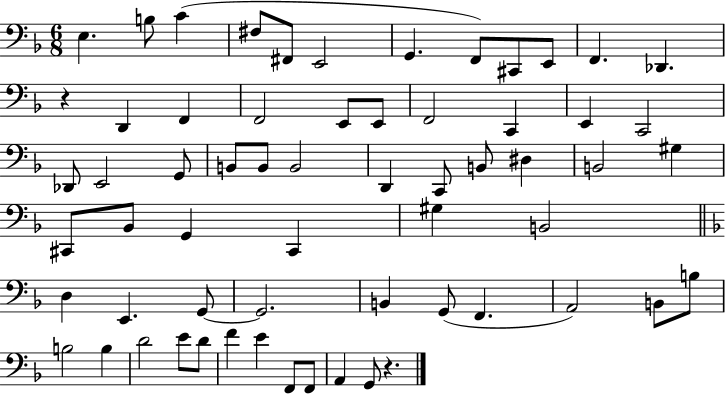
X:1
T:
M:6/8
L:1/8
K:F clef=bass
E,3 =B, (C2 | ^F, ^F,, E,,4 | G,,3 F,,) ^C,, E,, | F,,3 _D,,3 |
z2 D,,2 F,,2 | F,,4 E,, E,, | F,,4 C,,2 | E,,2 C,,4 |
_D,, E,,4 G,, | =B,, =B,, =B,,4 | D,,2 C,, =B,, ^D,2 | =B,,4 ^G,2 |
^C,, B,, G,,2 ^C,,2 | ^G,2 =B,,4 ||
K:F clef=bass
D,2 E,,3 G,,- | G,,6 | =B,,2 (G,, F,,3 | A,,4) =B,, =B, |
=B,4 =B,2 | D4 E D | F2 E2 F,, F,, | A,,2 G,, z3 |]